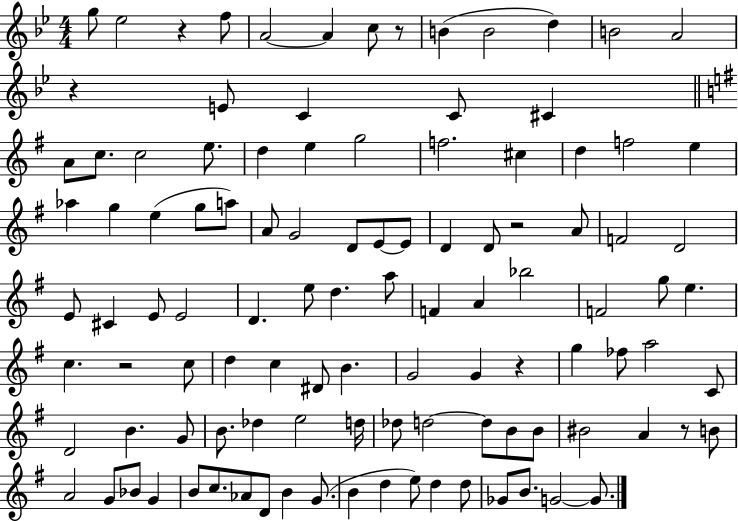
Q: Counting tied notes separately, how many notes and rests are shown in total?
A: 109